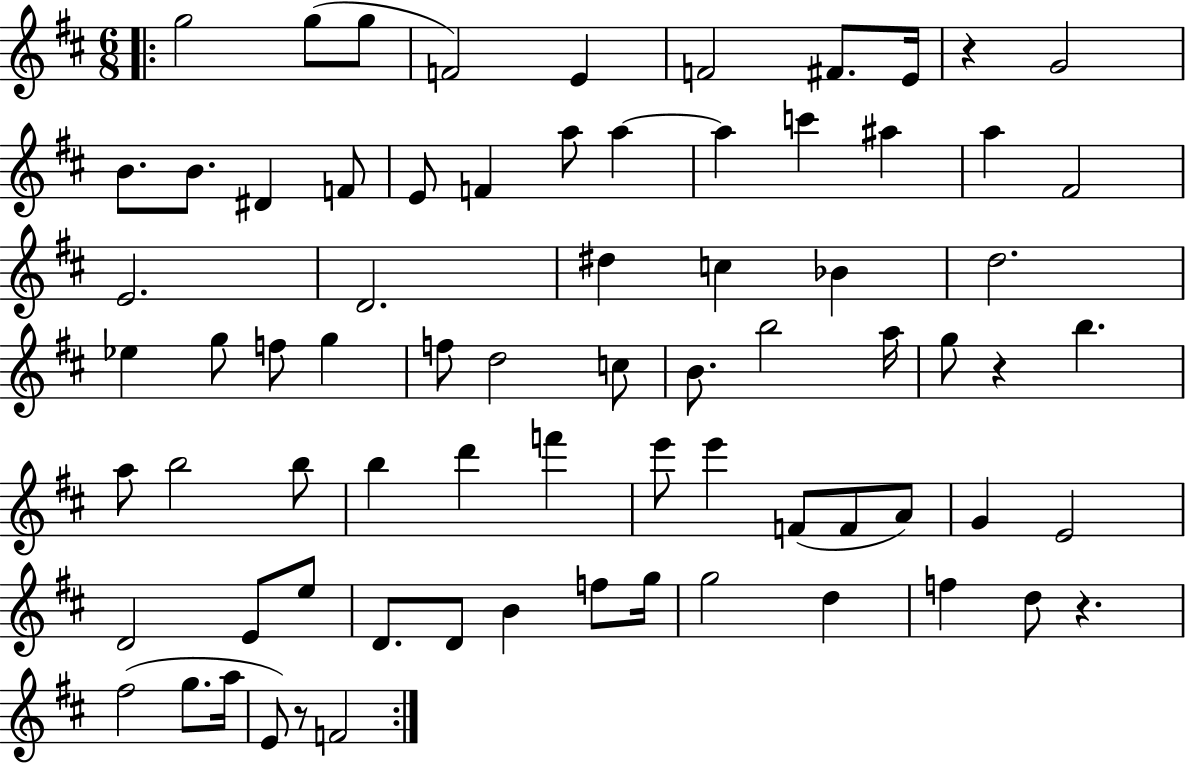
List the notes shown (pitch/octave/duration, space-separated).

G5/h G5/e G5/e F4/h E4/q F4/h F#4/e. E4/s R/q G4/h B4/e. B4/e. D#4/q F4/e E4/e F4/q A5/e A5/q A5/q C6/q A#5/q A5/q F#4/h E4/h. D4/h. D#5/q C5/q Bb4/q D5/h. Eb5/q G5/e F5/e G5/q F5/e D5/h C5/e B4/e. B5/h A5/s G5/e R/q B5/q. A5/e B5/h B5/e B5/q D6/q F6/q E6/e E6/q F4/e F4/e A4/e G4/q E4/h D4/h E4/e E5/e D4/e. D4/e B4/q F5/e G5/s G5/h D5/q F5/q D5/e R/q. F#5/h G5/e. A5/s E4/e R/e F4/h